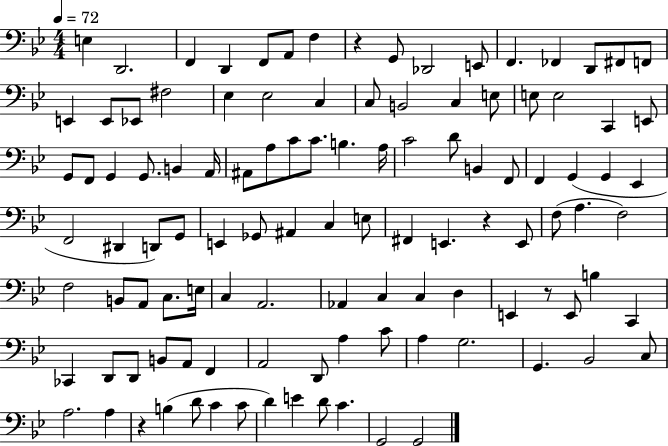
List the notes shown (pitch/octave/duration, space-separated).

E3/q D2/h. F2/q D2/q F2/e A2/e F3/q R/q G2/e Db2/h E2/e F2/q. Fb2/q D2/e F#2/e F2/e E2/q E2/e Eb2/e F#3/h Eb3/q Eb3/h C3/q C3/e B2/h C3/q E3/e E3/e E3/h C2/q E2/e G2/e F2/e G2/q G2/e. B2/q A2/s A#2/e A3/e C4/e C4/e. B3/q. A3/s C4/h D4/e B2/q F2/e F2/q G2/q G2/q Eb2/q F2/h D#2/q D2/e G2/e E2/q Gb2/e A#2/q C3/q E3/e F#2/q E2/q. R/q E2/e F3/e A3/q. F3/h F3/h B2/e A2/e C3/e. E3/s C3/q A2/h. Ab2/q C3/q C3/q D3/q E2/q R/e E2/e B3/q C2/q Cb2/q D2/e D2/e B2/e A2/e F2/q A2/h D2/e A3/q C4/e A3/q G3/h. G2/q. Bb2/h C3/e A3/h. A3/q R/q B3/q D4/e C4/q C4/e D4/q E4/q D4/e C4/q. G2/h G2/h